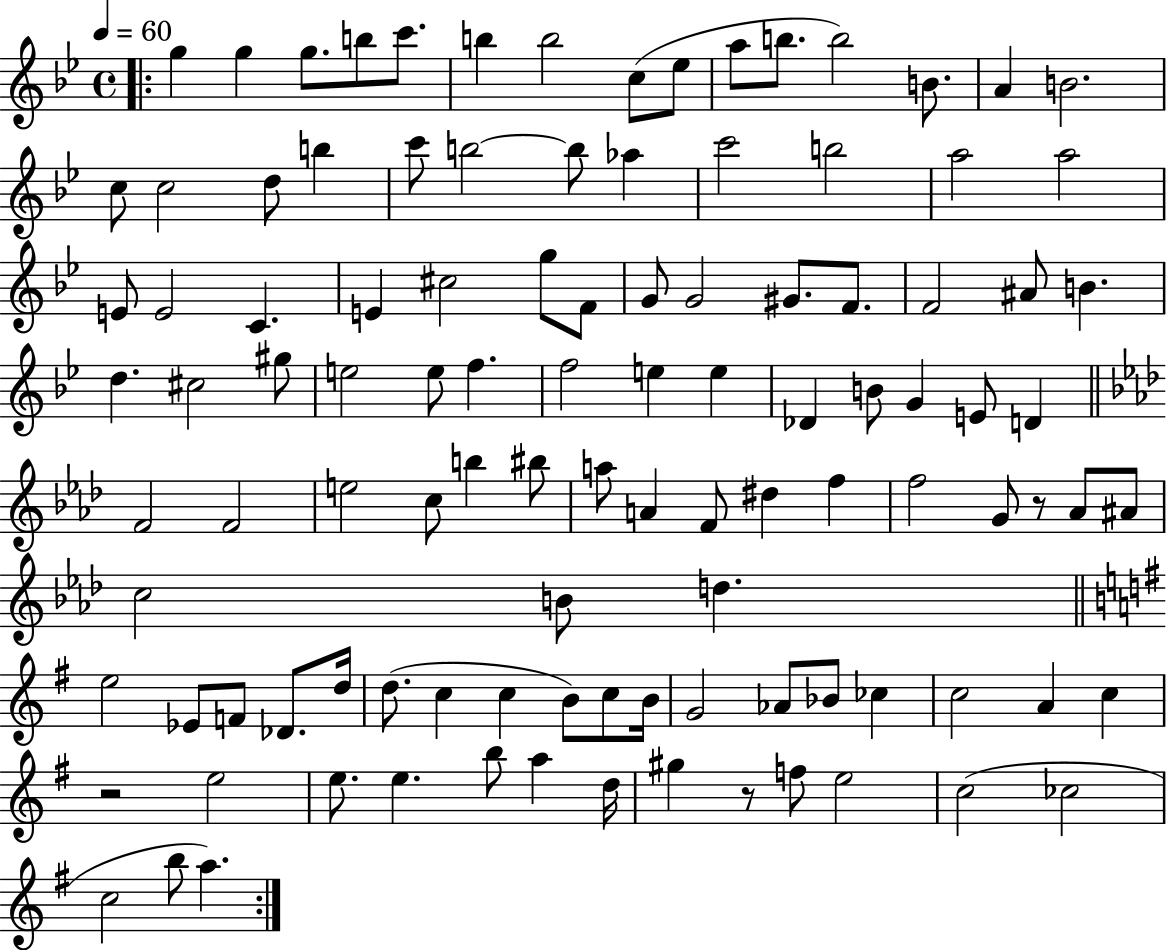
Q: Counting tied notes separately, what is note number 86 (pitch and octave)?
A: Ab4